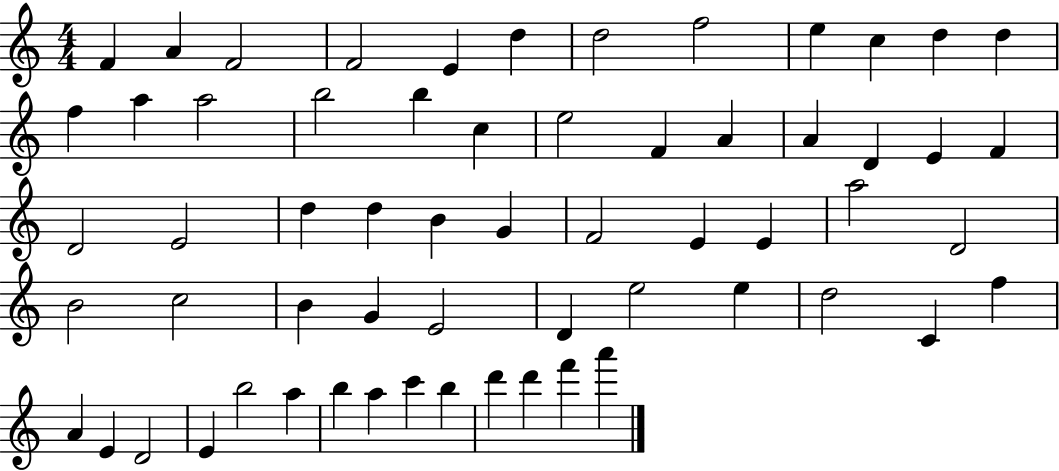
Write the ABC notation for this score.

X:1
T:
M:4/4
L:1/8
K:C
F2 A2 F4 | F4 E2 d2 | d4 f4 | e2 c2 d2 d2 |
f2 a2 a4 | b4 b2 c2 | e4 F2 A2 | A2 D2 E2 F2 |
D4 E4 | d2 d2 B2 G2 | F4 E2 E2 | a4 D4 |
B4 c4 | B2 G2 E4 | D2 e4 e2 | d4 C2 f2 |
A2 E2 D4 | E2 b4 a2 | b2 a2 c'2 b2 | d'2 d'2 f'2 a'2 |]